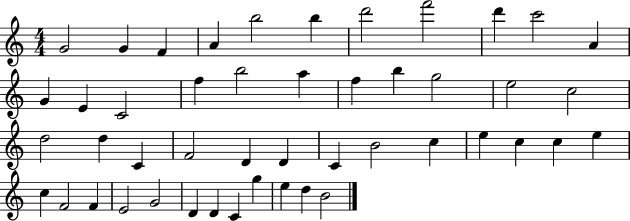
{
  \clef treble
  \numericTimeSignature
  \time 4/4
  \key c \major
  g'2 g'4 f'4 | a'4 b''2 b''4 | d'''2 f'''2 | d'''4 c'''2 a'4 | \break g'4 e'4 c'2 | f''4 b''2 a''4 | f''4 b''4 g''2 | e''2 c''2 | \break d''2 d''4 c'4 | f'2 d'4 d'4 | c'4 b'2 c''4 | e''4 c''4 c''4 e''4 | \break c''4 f'2 f'4 | e'2 g'2 | d'4 d'4 c'4 g''4 | e''4 d''4 b'2 | \break \bar "|."
}